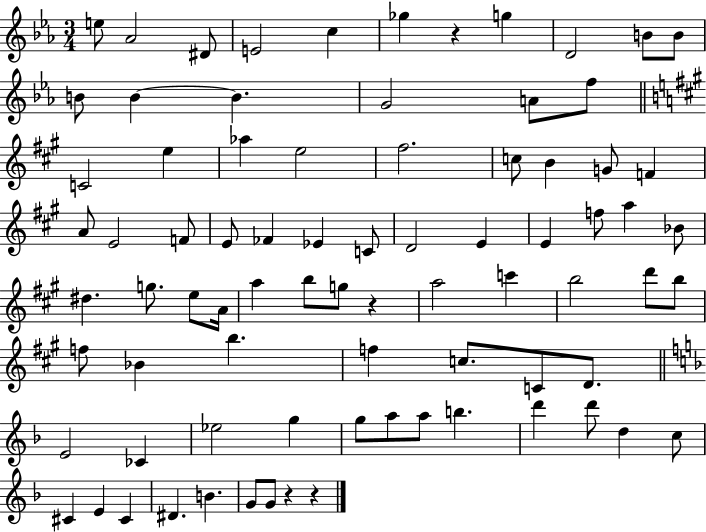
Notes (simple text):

E5/e Ab4/h D#4/e E4/h C5/q Gb5/q R/q G5/q D4/h B4/e B4/e B4/e B4/q B4/q. G4/h A4/e F5/e C4/h E5/q Ab5/q E5/h F#5/h. C5/e B4/q G4/e F4/q A4/e E4/h F4/e E4/e Fb4/q Eb4/q C4/e D4/h E4/q E4/q F5/e A5/q Bb4/e D#5/q. G5/e. E5/e A4/s A5/q B5/e G5/e R/q A5/h C6/q B5/h D6/e B5/e F5/e Bb4/q B5/q. F5/q C5/e. C4/e D4/e. E4/h Cb4/q Eb5/h G5/q G5/e A5/e A5/e B5/q. D6/q D6/e D5/q C5/e C#4/q E4/q C#4/q D#4/q. B4/q. G4/e G4/e R/q R/q